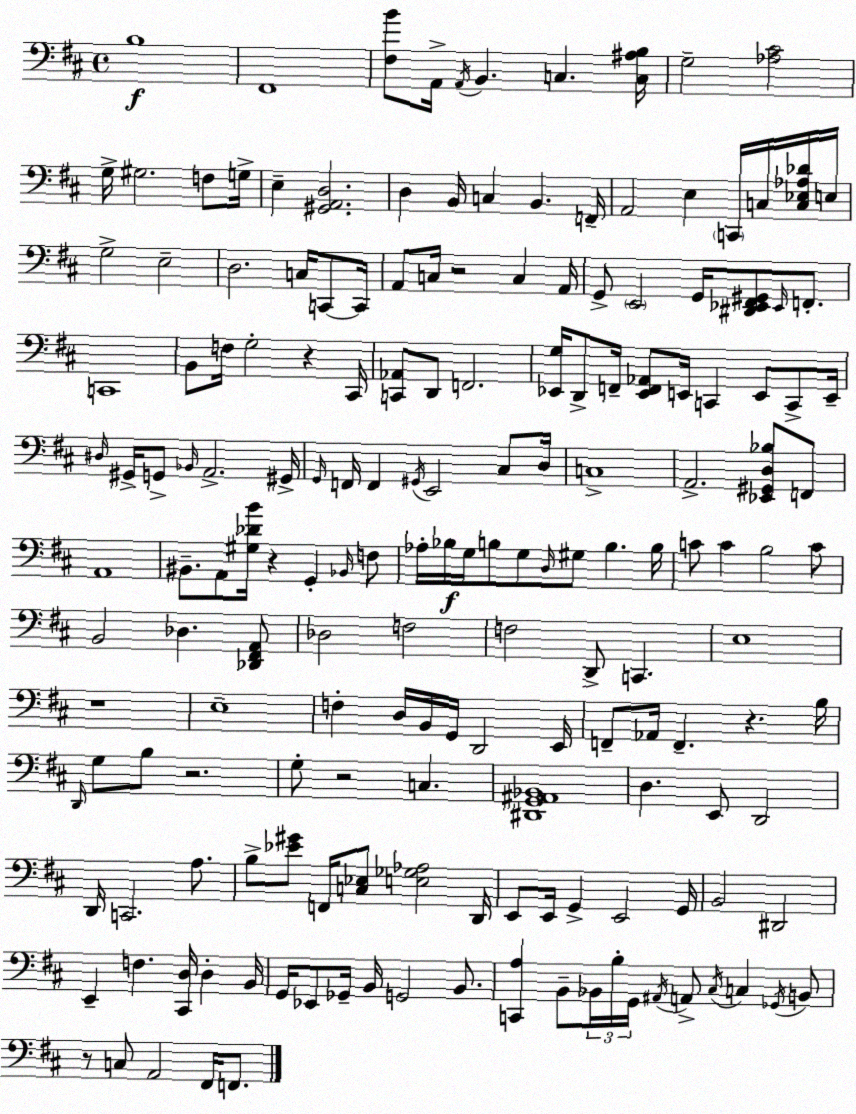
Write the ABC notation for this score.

X:1
T:
M:C
L:1/8
K:D clef=bass
!f!B,8 | F,,8 | [F,B] !accent!A,,/2 {/A,,/2} B,,3 =C,3 [=C,^A,B,]/2 | !tenuto!G,4 [_A,C]4 |
!accent!G,/2 ^G,6 =F, !accent!=G,/2 | !tenuto!E,2 [^G,,A,,D,]6 | D,2 B,,/2 =C,2 B,,3 !tenuto!=F,,/2 | A,,4 E,2 =C,,/2 =C,/2 [=C,_E,_A,_D]/2 =E,/2 |
!accent!G,4 !tenuto!E,4 | D,6 =C,/2 =C,,- =C,,/2 | A,, =C,/2 z4 =C,2 A,,/2 | !accent!G,, E,,4 G,,/2 [^D,,_E,,F,,^G,,] {_E,,/2} .=F,,3/2 |
=C,,8 | B,, =F,/2 .G,4 z2 C,,/2 | [=C,,_A,,] D,, =F,,6 | [_E,,G,]/2 !accent!D,, !tenuto!=F,,/2 [_E,,=F,,_A,,] =E,,/2 =C,,2 =E,, !accent!=C,, !tenuto!=E,,/2 |
{^D,/2} !accent!^G,,/2 !accent!=G,, {_B,,/2} !accent!A,,6 !accent!^G,,/2 | {G,,/2} =F,,/2 =F,,2 {/^G,,/2} E,,4 C, D,/2 | !accent!=C,8 | !accent!A,,6 [_E,,^G,,D,_B,] =F,, |
A,,8 | !tenuto!^B,,3/2 A,, [^G,_D=B]/2 z2 .=G,,2 {_B,,/2} =F, | ._A,/2 !f!_B,/2 G,/2 =B, G, {D,/2} ^G, =B,3 =B,/2 | =C =C2 B,4 =C |
B,,4 _D,3 [_D,,F,,A,,] | _D,4 =F,4 | =F,4 !accent!D,, =C,,3 | E,8 |
z8 | !tenuto!E,8 | .=F,2 D,/2 B,,/2 G,,/2 D,,4 E,,/2 | !tenuto!=F,, _A,,/2 !tenuto!=F,,3 z3 B,/2 |
{D,,/2} G, B, z6 | .G, z4 =C,3 | [^D,,G,,^A,,_B,,]8 | D,3 E,, D,,4 |
D,,/2 =C,,6 A,3/2 | !accent!B, [_E^G] =F,,/2 [=C,_E,] [=E,_G,_A,]4 D,,/2 | E,, E,,/2 !accent!G,,2 E,,4 G,,/2 | B,,4 ^D,,4 |
!tenuto!E,,2 =F,3 [C,,D,]/2 .D,2 B,,/2 | G,,/2 _E,, !tenuto!_G,,/2 B,,/2 =G,,4 B,,3/2 | [=C,,A,]2 !tenuto!B,, (3_B,,/2 .=B,/2 G,,/2 {/^A,,/2} !accent!=A,, {/^C,/2} =C,2 {/_G,,/2} =B,, | z =C, A,,4 F,,/2 =F,,3/2 |]